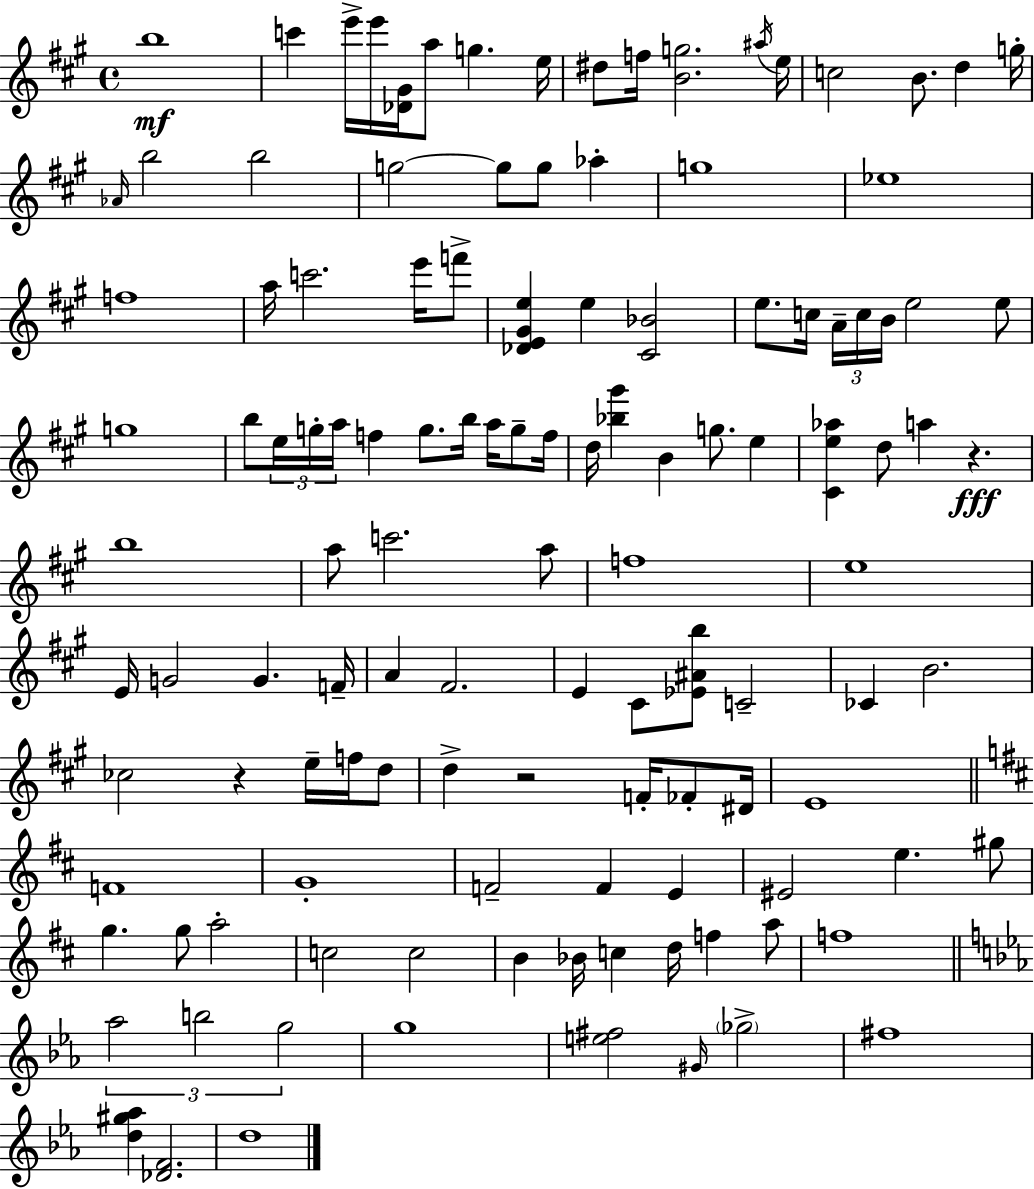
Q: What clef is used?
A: treble